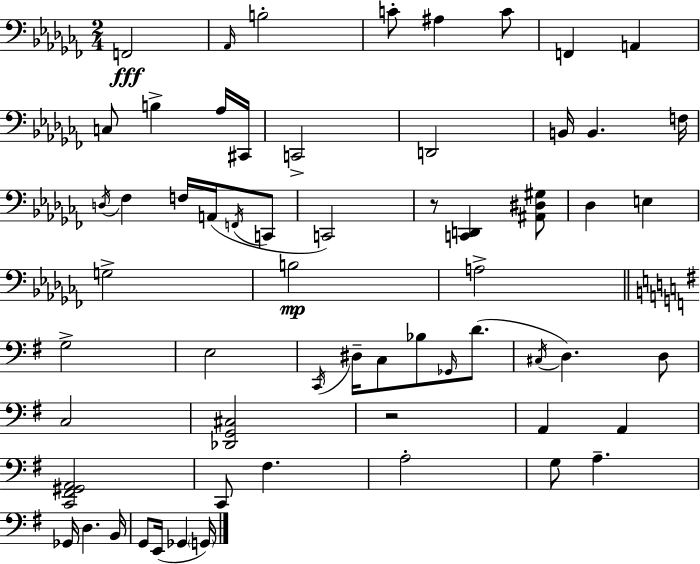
X:1
T:
M:2/4
L:1/8
K:Abm clef=bass
!fff!=F,,4 | {A,,/2} .=B,4 | .=C ^A,2 =C | =F,,2 =A,,2 |
=C, !accent!=B,2 A,/2 ^C,,/2 | !accent!=C,,4 | =D,,4 | =B,,/2 =B,,3 =F,/2 |
{/=D,/2} F,2 =F,/2 (=A,,/2 {/=F,,/2} =C,, | =C,,4) | z [=C,,=D,,]2 [^A,,^D,^G,] | D,2 =E,2 |
!accent!=G,4 | !mp!=B,4 | !accent!=A,4 ||
K:G clef=bass
!accent!G,4 | E,4 | {/C,,/2} !tenuto!^D,/2 C, _B, {_G,,/2} (=D3/2 | {/^C,/2} D,3) D, |
C,4 | [_D,,G,,^C,]4 | z4 | A,,2 A,,2 |
[C,,F,,^G,,A,,]4 | C,, F,3 | .A,4 | G, !tenuto!A,3 |
_G,,/2 D,3 B,,/2 | G,, (E,,/2 _G,,2 =G,,/2) |]